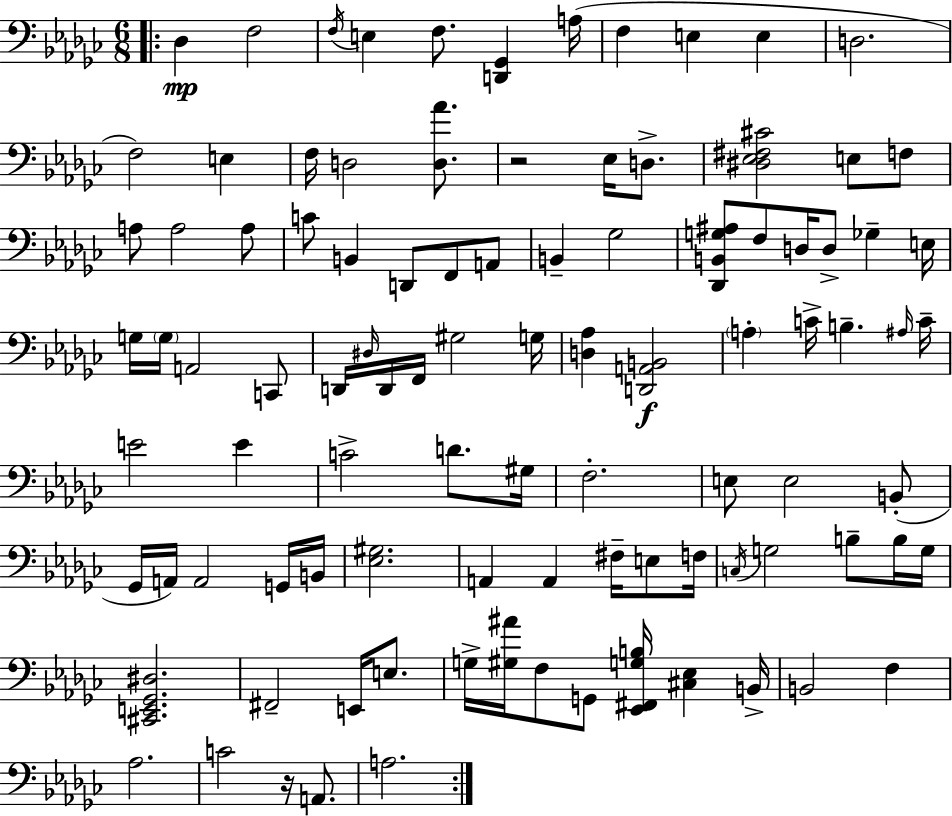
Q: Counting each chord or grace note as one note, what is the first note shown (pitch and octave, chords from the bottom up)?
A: Db3